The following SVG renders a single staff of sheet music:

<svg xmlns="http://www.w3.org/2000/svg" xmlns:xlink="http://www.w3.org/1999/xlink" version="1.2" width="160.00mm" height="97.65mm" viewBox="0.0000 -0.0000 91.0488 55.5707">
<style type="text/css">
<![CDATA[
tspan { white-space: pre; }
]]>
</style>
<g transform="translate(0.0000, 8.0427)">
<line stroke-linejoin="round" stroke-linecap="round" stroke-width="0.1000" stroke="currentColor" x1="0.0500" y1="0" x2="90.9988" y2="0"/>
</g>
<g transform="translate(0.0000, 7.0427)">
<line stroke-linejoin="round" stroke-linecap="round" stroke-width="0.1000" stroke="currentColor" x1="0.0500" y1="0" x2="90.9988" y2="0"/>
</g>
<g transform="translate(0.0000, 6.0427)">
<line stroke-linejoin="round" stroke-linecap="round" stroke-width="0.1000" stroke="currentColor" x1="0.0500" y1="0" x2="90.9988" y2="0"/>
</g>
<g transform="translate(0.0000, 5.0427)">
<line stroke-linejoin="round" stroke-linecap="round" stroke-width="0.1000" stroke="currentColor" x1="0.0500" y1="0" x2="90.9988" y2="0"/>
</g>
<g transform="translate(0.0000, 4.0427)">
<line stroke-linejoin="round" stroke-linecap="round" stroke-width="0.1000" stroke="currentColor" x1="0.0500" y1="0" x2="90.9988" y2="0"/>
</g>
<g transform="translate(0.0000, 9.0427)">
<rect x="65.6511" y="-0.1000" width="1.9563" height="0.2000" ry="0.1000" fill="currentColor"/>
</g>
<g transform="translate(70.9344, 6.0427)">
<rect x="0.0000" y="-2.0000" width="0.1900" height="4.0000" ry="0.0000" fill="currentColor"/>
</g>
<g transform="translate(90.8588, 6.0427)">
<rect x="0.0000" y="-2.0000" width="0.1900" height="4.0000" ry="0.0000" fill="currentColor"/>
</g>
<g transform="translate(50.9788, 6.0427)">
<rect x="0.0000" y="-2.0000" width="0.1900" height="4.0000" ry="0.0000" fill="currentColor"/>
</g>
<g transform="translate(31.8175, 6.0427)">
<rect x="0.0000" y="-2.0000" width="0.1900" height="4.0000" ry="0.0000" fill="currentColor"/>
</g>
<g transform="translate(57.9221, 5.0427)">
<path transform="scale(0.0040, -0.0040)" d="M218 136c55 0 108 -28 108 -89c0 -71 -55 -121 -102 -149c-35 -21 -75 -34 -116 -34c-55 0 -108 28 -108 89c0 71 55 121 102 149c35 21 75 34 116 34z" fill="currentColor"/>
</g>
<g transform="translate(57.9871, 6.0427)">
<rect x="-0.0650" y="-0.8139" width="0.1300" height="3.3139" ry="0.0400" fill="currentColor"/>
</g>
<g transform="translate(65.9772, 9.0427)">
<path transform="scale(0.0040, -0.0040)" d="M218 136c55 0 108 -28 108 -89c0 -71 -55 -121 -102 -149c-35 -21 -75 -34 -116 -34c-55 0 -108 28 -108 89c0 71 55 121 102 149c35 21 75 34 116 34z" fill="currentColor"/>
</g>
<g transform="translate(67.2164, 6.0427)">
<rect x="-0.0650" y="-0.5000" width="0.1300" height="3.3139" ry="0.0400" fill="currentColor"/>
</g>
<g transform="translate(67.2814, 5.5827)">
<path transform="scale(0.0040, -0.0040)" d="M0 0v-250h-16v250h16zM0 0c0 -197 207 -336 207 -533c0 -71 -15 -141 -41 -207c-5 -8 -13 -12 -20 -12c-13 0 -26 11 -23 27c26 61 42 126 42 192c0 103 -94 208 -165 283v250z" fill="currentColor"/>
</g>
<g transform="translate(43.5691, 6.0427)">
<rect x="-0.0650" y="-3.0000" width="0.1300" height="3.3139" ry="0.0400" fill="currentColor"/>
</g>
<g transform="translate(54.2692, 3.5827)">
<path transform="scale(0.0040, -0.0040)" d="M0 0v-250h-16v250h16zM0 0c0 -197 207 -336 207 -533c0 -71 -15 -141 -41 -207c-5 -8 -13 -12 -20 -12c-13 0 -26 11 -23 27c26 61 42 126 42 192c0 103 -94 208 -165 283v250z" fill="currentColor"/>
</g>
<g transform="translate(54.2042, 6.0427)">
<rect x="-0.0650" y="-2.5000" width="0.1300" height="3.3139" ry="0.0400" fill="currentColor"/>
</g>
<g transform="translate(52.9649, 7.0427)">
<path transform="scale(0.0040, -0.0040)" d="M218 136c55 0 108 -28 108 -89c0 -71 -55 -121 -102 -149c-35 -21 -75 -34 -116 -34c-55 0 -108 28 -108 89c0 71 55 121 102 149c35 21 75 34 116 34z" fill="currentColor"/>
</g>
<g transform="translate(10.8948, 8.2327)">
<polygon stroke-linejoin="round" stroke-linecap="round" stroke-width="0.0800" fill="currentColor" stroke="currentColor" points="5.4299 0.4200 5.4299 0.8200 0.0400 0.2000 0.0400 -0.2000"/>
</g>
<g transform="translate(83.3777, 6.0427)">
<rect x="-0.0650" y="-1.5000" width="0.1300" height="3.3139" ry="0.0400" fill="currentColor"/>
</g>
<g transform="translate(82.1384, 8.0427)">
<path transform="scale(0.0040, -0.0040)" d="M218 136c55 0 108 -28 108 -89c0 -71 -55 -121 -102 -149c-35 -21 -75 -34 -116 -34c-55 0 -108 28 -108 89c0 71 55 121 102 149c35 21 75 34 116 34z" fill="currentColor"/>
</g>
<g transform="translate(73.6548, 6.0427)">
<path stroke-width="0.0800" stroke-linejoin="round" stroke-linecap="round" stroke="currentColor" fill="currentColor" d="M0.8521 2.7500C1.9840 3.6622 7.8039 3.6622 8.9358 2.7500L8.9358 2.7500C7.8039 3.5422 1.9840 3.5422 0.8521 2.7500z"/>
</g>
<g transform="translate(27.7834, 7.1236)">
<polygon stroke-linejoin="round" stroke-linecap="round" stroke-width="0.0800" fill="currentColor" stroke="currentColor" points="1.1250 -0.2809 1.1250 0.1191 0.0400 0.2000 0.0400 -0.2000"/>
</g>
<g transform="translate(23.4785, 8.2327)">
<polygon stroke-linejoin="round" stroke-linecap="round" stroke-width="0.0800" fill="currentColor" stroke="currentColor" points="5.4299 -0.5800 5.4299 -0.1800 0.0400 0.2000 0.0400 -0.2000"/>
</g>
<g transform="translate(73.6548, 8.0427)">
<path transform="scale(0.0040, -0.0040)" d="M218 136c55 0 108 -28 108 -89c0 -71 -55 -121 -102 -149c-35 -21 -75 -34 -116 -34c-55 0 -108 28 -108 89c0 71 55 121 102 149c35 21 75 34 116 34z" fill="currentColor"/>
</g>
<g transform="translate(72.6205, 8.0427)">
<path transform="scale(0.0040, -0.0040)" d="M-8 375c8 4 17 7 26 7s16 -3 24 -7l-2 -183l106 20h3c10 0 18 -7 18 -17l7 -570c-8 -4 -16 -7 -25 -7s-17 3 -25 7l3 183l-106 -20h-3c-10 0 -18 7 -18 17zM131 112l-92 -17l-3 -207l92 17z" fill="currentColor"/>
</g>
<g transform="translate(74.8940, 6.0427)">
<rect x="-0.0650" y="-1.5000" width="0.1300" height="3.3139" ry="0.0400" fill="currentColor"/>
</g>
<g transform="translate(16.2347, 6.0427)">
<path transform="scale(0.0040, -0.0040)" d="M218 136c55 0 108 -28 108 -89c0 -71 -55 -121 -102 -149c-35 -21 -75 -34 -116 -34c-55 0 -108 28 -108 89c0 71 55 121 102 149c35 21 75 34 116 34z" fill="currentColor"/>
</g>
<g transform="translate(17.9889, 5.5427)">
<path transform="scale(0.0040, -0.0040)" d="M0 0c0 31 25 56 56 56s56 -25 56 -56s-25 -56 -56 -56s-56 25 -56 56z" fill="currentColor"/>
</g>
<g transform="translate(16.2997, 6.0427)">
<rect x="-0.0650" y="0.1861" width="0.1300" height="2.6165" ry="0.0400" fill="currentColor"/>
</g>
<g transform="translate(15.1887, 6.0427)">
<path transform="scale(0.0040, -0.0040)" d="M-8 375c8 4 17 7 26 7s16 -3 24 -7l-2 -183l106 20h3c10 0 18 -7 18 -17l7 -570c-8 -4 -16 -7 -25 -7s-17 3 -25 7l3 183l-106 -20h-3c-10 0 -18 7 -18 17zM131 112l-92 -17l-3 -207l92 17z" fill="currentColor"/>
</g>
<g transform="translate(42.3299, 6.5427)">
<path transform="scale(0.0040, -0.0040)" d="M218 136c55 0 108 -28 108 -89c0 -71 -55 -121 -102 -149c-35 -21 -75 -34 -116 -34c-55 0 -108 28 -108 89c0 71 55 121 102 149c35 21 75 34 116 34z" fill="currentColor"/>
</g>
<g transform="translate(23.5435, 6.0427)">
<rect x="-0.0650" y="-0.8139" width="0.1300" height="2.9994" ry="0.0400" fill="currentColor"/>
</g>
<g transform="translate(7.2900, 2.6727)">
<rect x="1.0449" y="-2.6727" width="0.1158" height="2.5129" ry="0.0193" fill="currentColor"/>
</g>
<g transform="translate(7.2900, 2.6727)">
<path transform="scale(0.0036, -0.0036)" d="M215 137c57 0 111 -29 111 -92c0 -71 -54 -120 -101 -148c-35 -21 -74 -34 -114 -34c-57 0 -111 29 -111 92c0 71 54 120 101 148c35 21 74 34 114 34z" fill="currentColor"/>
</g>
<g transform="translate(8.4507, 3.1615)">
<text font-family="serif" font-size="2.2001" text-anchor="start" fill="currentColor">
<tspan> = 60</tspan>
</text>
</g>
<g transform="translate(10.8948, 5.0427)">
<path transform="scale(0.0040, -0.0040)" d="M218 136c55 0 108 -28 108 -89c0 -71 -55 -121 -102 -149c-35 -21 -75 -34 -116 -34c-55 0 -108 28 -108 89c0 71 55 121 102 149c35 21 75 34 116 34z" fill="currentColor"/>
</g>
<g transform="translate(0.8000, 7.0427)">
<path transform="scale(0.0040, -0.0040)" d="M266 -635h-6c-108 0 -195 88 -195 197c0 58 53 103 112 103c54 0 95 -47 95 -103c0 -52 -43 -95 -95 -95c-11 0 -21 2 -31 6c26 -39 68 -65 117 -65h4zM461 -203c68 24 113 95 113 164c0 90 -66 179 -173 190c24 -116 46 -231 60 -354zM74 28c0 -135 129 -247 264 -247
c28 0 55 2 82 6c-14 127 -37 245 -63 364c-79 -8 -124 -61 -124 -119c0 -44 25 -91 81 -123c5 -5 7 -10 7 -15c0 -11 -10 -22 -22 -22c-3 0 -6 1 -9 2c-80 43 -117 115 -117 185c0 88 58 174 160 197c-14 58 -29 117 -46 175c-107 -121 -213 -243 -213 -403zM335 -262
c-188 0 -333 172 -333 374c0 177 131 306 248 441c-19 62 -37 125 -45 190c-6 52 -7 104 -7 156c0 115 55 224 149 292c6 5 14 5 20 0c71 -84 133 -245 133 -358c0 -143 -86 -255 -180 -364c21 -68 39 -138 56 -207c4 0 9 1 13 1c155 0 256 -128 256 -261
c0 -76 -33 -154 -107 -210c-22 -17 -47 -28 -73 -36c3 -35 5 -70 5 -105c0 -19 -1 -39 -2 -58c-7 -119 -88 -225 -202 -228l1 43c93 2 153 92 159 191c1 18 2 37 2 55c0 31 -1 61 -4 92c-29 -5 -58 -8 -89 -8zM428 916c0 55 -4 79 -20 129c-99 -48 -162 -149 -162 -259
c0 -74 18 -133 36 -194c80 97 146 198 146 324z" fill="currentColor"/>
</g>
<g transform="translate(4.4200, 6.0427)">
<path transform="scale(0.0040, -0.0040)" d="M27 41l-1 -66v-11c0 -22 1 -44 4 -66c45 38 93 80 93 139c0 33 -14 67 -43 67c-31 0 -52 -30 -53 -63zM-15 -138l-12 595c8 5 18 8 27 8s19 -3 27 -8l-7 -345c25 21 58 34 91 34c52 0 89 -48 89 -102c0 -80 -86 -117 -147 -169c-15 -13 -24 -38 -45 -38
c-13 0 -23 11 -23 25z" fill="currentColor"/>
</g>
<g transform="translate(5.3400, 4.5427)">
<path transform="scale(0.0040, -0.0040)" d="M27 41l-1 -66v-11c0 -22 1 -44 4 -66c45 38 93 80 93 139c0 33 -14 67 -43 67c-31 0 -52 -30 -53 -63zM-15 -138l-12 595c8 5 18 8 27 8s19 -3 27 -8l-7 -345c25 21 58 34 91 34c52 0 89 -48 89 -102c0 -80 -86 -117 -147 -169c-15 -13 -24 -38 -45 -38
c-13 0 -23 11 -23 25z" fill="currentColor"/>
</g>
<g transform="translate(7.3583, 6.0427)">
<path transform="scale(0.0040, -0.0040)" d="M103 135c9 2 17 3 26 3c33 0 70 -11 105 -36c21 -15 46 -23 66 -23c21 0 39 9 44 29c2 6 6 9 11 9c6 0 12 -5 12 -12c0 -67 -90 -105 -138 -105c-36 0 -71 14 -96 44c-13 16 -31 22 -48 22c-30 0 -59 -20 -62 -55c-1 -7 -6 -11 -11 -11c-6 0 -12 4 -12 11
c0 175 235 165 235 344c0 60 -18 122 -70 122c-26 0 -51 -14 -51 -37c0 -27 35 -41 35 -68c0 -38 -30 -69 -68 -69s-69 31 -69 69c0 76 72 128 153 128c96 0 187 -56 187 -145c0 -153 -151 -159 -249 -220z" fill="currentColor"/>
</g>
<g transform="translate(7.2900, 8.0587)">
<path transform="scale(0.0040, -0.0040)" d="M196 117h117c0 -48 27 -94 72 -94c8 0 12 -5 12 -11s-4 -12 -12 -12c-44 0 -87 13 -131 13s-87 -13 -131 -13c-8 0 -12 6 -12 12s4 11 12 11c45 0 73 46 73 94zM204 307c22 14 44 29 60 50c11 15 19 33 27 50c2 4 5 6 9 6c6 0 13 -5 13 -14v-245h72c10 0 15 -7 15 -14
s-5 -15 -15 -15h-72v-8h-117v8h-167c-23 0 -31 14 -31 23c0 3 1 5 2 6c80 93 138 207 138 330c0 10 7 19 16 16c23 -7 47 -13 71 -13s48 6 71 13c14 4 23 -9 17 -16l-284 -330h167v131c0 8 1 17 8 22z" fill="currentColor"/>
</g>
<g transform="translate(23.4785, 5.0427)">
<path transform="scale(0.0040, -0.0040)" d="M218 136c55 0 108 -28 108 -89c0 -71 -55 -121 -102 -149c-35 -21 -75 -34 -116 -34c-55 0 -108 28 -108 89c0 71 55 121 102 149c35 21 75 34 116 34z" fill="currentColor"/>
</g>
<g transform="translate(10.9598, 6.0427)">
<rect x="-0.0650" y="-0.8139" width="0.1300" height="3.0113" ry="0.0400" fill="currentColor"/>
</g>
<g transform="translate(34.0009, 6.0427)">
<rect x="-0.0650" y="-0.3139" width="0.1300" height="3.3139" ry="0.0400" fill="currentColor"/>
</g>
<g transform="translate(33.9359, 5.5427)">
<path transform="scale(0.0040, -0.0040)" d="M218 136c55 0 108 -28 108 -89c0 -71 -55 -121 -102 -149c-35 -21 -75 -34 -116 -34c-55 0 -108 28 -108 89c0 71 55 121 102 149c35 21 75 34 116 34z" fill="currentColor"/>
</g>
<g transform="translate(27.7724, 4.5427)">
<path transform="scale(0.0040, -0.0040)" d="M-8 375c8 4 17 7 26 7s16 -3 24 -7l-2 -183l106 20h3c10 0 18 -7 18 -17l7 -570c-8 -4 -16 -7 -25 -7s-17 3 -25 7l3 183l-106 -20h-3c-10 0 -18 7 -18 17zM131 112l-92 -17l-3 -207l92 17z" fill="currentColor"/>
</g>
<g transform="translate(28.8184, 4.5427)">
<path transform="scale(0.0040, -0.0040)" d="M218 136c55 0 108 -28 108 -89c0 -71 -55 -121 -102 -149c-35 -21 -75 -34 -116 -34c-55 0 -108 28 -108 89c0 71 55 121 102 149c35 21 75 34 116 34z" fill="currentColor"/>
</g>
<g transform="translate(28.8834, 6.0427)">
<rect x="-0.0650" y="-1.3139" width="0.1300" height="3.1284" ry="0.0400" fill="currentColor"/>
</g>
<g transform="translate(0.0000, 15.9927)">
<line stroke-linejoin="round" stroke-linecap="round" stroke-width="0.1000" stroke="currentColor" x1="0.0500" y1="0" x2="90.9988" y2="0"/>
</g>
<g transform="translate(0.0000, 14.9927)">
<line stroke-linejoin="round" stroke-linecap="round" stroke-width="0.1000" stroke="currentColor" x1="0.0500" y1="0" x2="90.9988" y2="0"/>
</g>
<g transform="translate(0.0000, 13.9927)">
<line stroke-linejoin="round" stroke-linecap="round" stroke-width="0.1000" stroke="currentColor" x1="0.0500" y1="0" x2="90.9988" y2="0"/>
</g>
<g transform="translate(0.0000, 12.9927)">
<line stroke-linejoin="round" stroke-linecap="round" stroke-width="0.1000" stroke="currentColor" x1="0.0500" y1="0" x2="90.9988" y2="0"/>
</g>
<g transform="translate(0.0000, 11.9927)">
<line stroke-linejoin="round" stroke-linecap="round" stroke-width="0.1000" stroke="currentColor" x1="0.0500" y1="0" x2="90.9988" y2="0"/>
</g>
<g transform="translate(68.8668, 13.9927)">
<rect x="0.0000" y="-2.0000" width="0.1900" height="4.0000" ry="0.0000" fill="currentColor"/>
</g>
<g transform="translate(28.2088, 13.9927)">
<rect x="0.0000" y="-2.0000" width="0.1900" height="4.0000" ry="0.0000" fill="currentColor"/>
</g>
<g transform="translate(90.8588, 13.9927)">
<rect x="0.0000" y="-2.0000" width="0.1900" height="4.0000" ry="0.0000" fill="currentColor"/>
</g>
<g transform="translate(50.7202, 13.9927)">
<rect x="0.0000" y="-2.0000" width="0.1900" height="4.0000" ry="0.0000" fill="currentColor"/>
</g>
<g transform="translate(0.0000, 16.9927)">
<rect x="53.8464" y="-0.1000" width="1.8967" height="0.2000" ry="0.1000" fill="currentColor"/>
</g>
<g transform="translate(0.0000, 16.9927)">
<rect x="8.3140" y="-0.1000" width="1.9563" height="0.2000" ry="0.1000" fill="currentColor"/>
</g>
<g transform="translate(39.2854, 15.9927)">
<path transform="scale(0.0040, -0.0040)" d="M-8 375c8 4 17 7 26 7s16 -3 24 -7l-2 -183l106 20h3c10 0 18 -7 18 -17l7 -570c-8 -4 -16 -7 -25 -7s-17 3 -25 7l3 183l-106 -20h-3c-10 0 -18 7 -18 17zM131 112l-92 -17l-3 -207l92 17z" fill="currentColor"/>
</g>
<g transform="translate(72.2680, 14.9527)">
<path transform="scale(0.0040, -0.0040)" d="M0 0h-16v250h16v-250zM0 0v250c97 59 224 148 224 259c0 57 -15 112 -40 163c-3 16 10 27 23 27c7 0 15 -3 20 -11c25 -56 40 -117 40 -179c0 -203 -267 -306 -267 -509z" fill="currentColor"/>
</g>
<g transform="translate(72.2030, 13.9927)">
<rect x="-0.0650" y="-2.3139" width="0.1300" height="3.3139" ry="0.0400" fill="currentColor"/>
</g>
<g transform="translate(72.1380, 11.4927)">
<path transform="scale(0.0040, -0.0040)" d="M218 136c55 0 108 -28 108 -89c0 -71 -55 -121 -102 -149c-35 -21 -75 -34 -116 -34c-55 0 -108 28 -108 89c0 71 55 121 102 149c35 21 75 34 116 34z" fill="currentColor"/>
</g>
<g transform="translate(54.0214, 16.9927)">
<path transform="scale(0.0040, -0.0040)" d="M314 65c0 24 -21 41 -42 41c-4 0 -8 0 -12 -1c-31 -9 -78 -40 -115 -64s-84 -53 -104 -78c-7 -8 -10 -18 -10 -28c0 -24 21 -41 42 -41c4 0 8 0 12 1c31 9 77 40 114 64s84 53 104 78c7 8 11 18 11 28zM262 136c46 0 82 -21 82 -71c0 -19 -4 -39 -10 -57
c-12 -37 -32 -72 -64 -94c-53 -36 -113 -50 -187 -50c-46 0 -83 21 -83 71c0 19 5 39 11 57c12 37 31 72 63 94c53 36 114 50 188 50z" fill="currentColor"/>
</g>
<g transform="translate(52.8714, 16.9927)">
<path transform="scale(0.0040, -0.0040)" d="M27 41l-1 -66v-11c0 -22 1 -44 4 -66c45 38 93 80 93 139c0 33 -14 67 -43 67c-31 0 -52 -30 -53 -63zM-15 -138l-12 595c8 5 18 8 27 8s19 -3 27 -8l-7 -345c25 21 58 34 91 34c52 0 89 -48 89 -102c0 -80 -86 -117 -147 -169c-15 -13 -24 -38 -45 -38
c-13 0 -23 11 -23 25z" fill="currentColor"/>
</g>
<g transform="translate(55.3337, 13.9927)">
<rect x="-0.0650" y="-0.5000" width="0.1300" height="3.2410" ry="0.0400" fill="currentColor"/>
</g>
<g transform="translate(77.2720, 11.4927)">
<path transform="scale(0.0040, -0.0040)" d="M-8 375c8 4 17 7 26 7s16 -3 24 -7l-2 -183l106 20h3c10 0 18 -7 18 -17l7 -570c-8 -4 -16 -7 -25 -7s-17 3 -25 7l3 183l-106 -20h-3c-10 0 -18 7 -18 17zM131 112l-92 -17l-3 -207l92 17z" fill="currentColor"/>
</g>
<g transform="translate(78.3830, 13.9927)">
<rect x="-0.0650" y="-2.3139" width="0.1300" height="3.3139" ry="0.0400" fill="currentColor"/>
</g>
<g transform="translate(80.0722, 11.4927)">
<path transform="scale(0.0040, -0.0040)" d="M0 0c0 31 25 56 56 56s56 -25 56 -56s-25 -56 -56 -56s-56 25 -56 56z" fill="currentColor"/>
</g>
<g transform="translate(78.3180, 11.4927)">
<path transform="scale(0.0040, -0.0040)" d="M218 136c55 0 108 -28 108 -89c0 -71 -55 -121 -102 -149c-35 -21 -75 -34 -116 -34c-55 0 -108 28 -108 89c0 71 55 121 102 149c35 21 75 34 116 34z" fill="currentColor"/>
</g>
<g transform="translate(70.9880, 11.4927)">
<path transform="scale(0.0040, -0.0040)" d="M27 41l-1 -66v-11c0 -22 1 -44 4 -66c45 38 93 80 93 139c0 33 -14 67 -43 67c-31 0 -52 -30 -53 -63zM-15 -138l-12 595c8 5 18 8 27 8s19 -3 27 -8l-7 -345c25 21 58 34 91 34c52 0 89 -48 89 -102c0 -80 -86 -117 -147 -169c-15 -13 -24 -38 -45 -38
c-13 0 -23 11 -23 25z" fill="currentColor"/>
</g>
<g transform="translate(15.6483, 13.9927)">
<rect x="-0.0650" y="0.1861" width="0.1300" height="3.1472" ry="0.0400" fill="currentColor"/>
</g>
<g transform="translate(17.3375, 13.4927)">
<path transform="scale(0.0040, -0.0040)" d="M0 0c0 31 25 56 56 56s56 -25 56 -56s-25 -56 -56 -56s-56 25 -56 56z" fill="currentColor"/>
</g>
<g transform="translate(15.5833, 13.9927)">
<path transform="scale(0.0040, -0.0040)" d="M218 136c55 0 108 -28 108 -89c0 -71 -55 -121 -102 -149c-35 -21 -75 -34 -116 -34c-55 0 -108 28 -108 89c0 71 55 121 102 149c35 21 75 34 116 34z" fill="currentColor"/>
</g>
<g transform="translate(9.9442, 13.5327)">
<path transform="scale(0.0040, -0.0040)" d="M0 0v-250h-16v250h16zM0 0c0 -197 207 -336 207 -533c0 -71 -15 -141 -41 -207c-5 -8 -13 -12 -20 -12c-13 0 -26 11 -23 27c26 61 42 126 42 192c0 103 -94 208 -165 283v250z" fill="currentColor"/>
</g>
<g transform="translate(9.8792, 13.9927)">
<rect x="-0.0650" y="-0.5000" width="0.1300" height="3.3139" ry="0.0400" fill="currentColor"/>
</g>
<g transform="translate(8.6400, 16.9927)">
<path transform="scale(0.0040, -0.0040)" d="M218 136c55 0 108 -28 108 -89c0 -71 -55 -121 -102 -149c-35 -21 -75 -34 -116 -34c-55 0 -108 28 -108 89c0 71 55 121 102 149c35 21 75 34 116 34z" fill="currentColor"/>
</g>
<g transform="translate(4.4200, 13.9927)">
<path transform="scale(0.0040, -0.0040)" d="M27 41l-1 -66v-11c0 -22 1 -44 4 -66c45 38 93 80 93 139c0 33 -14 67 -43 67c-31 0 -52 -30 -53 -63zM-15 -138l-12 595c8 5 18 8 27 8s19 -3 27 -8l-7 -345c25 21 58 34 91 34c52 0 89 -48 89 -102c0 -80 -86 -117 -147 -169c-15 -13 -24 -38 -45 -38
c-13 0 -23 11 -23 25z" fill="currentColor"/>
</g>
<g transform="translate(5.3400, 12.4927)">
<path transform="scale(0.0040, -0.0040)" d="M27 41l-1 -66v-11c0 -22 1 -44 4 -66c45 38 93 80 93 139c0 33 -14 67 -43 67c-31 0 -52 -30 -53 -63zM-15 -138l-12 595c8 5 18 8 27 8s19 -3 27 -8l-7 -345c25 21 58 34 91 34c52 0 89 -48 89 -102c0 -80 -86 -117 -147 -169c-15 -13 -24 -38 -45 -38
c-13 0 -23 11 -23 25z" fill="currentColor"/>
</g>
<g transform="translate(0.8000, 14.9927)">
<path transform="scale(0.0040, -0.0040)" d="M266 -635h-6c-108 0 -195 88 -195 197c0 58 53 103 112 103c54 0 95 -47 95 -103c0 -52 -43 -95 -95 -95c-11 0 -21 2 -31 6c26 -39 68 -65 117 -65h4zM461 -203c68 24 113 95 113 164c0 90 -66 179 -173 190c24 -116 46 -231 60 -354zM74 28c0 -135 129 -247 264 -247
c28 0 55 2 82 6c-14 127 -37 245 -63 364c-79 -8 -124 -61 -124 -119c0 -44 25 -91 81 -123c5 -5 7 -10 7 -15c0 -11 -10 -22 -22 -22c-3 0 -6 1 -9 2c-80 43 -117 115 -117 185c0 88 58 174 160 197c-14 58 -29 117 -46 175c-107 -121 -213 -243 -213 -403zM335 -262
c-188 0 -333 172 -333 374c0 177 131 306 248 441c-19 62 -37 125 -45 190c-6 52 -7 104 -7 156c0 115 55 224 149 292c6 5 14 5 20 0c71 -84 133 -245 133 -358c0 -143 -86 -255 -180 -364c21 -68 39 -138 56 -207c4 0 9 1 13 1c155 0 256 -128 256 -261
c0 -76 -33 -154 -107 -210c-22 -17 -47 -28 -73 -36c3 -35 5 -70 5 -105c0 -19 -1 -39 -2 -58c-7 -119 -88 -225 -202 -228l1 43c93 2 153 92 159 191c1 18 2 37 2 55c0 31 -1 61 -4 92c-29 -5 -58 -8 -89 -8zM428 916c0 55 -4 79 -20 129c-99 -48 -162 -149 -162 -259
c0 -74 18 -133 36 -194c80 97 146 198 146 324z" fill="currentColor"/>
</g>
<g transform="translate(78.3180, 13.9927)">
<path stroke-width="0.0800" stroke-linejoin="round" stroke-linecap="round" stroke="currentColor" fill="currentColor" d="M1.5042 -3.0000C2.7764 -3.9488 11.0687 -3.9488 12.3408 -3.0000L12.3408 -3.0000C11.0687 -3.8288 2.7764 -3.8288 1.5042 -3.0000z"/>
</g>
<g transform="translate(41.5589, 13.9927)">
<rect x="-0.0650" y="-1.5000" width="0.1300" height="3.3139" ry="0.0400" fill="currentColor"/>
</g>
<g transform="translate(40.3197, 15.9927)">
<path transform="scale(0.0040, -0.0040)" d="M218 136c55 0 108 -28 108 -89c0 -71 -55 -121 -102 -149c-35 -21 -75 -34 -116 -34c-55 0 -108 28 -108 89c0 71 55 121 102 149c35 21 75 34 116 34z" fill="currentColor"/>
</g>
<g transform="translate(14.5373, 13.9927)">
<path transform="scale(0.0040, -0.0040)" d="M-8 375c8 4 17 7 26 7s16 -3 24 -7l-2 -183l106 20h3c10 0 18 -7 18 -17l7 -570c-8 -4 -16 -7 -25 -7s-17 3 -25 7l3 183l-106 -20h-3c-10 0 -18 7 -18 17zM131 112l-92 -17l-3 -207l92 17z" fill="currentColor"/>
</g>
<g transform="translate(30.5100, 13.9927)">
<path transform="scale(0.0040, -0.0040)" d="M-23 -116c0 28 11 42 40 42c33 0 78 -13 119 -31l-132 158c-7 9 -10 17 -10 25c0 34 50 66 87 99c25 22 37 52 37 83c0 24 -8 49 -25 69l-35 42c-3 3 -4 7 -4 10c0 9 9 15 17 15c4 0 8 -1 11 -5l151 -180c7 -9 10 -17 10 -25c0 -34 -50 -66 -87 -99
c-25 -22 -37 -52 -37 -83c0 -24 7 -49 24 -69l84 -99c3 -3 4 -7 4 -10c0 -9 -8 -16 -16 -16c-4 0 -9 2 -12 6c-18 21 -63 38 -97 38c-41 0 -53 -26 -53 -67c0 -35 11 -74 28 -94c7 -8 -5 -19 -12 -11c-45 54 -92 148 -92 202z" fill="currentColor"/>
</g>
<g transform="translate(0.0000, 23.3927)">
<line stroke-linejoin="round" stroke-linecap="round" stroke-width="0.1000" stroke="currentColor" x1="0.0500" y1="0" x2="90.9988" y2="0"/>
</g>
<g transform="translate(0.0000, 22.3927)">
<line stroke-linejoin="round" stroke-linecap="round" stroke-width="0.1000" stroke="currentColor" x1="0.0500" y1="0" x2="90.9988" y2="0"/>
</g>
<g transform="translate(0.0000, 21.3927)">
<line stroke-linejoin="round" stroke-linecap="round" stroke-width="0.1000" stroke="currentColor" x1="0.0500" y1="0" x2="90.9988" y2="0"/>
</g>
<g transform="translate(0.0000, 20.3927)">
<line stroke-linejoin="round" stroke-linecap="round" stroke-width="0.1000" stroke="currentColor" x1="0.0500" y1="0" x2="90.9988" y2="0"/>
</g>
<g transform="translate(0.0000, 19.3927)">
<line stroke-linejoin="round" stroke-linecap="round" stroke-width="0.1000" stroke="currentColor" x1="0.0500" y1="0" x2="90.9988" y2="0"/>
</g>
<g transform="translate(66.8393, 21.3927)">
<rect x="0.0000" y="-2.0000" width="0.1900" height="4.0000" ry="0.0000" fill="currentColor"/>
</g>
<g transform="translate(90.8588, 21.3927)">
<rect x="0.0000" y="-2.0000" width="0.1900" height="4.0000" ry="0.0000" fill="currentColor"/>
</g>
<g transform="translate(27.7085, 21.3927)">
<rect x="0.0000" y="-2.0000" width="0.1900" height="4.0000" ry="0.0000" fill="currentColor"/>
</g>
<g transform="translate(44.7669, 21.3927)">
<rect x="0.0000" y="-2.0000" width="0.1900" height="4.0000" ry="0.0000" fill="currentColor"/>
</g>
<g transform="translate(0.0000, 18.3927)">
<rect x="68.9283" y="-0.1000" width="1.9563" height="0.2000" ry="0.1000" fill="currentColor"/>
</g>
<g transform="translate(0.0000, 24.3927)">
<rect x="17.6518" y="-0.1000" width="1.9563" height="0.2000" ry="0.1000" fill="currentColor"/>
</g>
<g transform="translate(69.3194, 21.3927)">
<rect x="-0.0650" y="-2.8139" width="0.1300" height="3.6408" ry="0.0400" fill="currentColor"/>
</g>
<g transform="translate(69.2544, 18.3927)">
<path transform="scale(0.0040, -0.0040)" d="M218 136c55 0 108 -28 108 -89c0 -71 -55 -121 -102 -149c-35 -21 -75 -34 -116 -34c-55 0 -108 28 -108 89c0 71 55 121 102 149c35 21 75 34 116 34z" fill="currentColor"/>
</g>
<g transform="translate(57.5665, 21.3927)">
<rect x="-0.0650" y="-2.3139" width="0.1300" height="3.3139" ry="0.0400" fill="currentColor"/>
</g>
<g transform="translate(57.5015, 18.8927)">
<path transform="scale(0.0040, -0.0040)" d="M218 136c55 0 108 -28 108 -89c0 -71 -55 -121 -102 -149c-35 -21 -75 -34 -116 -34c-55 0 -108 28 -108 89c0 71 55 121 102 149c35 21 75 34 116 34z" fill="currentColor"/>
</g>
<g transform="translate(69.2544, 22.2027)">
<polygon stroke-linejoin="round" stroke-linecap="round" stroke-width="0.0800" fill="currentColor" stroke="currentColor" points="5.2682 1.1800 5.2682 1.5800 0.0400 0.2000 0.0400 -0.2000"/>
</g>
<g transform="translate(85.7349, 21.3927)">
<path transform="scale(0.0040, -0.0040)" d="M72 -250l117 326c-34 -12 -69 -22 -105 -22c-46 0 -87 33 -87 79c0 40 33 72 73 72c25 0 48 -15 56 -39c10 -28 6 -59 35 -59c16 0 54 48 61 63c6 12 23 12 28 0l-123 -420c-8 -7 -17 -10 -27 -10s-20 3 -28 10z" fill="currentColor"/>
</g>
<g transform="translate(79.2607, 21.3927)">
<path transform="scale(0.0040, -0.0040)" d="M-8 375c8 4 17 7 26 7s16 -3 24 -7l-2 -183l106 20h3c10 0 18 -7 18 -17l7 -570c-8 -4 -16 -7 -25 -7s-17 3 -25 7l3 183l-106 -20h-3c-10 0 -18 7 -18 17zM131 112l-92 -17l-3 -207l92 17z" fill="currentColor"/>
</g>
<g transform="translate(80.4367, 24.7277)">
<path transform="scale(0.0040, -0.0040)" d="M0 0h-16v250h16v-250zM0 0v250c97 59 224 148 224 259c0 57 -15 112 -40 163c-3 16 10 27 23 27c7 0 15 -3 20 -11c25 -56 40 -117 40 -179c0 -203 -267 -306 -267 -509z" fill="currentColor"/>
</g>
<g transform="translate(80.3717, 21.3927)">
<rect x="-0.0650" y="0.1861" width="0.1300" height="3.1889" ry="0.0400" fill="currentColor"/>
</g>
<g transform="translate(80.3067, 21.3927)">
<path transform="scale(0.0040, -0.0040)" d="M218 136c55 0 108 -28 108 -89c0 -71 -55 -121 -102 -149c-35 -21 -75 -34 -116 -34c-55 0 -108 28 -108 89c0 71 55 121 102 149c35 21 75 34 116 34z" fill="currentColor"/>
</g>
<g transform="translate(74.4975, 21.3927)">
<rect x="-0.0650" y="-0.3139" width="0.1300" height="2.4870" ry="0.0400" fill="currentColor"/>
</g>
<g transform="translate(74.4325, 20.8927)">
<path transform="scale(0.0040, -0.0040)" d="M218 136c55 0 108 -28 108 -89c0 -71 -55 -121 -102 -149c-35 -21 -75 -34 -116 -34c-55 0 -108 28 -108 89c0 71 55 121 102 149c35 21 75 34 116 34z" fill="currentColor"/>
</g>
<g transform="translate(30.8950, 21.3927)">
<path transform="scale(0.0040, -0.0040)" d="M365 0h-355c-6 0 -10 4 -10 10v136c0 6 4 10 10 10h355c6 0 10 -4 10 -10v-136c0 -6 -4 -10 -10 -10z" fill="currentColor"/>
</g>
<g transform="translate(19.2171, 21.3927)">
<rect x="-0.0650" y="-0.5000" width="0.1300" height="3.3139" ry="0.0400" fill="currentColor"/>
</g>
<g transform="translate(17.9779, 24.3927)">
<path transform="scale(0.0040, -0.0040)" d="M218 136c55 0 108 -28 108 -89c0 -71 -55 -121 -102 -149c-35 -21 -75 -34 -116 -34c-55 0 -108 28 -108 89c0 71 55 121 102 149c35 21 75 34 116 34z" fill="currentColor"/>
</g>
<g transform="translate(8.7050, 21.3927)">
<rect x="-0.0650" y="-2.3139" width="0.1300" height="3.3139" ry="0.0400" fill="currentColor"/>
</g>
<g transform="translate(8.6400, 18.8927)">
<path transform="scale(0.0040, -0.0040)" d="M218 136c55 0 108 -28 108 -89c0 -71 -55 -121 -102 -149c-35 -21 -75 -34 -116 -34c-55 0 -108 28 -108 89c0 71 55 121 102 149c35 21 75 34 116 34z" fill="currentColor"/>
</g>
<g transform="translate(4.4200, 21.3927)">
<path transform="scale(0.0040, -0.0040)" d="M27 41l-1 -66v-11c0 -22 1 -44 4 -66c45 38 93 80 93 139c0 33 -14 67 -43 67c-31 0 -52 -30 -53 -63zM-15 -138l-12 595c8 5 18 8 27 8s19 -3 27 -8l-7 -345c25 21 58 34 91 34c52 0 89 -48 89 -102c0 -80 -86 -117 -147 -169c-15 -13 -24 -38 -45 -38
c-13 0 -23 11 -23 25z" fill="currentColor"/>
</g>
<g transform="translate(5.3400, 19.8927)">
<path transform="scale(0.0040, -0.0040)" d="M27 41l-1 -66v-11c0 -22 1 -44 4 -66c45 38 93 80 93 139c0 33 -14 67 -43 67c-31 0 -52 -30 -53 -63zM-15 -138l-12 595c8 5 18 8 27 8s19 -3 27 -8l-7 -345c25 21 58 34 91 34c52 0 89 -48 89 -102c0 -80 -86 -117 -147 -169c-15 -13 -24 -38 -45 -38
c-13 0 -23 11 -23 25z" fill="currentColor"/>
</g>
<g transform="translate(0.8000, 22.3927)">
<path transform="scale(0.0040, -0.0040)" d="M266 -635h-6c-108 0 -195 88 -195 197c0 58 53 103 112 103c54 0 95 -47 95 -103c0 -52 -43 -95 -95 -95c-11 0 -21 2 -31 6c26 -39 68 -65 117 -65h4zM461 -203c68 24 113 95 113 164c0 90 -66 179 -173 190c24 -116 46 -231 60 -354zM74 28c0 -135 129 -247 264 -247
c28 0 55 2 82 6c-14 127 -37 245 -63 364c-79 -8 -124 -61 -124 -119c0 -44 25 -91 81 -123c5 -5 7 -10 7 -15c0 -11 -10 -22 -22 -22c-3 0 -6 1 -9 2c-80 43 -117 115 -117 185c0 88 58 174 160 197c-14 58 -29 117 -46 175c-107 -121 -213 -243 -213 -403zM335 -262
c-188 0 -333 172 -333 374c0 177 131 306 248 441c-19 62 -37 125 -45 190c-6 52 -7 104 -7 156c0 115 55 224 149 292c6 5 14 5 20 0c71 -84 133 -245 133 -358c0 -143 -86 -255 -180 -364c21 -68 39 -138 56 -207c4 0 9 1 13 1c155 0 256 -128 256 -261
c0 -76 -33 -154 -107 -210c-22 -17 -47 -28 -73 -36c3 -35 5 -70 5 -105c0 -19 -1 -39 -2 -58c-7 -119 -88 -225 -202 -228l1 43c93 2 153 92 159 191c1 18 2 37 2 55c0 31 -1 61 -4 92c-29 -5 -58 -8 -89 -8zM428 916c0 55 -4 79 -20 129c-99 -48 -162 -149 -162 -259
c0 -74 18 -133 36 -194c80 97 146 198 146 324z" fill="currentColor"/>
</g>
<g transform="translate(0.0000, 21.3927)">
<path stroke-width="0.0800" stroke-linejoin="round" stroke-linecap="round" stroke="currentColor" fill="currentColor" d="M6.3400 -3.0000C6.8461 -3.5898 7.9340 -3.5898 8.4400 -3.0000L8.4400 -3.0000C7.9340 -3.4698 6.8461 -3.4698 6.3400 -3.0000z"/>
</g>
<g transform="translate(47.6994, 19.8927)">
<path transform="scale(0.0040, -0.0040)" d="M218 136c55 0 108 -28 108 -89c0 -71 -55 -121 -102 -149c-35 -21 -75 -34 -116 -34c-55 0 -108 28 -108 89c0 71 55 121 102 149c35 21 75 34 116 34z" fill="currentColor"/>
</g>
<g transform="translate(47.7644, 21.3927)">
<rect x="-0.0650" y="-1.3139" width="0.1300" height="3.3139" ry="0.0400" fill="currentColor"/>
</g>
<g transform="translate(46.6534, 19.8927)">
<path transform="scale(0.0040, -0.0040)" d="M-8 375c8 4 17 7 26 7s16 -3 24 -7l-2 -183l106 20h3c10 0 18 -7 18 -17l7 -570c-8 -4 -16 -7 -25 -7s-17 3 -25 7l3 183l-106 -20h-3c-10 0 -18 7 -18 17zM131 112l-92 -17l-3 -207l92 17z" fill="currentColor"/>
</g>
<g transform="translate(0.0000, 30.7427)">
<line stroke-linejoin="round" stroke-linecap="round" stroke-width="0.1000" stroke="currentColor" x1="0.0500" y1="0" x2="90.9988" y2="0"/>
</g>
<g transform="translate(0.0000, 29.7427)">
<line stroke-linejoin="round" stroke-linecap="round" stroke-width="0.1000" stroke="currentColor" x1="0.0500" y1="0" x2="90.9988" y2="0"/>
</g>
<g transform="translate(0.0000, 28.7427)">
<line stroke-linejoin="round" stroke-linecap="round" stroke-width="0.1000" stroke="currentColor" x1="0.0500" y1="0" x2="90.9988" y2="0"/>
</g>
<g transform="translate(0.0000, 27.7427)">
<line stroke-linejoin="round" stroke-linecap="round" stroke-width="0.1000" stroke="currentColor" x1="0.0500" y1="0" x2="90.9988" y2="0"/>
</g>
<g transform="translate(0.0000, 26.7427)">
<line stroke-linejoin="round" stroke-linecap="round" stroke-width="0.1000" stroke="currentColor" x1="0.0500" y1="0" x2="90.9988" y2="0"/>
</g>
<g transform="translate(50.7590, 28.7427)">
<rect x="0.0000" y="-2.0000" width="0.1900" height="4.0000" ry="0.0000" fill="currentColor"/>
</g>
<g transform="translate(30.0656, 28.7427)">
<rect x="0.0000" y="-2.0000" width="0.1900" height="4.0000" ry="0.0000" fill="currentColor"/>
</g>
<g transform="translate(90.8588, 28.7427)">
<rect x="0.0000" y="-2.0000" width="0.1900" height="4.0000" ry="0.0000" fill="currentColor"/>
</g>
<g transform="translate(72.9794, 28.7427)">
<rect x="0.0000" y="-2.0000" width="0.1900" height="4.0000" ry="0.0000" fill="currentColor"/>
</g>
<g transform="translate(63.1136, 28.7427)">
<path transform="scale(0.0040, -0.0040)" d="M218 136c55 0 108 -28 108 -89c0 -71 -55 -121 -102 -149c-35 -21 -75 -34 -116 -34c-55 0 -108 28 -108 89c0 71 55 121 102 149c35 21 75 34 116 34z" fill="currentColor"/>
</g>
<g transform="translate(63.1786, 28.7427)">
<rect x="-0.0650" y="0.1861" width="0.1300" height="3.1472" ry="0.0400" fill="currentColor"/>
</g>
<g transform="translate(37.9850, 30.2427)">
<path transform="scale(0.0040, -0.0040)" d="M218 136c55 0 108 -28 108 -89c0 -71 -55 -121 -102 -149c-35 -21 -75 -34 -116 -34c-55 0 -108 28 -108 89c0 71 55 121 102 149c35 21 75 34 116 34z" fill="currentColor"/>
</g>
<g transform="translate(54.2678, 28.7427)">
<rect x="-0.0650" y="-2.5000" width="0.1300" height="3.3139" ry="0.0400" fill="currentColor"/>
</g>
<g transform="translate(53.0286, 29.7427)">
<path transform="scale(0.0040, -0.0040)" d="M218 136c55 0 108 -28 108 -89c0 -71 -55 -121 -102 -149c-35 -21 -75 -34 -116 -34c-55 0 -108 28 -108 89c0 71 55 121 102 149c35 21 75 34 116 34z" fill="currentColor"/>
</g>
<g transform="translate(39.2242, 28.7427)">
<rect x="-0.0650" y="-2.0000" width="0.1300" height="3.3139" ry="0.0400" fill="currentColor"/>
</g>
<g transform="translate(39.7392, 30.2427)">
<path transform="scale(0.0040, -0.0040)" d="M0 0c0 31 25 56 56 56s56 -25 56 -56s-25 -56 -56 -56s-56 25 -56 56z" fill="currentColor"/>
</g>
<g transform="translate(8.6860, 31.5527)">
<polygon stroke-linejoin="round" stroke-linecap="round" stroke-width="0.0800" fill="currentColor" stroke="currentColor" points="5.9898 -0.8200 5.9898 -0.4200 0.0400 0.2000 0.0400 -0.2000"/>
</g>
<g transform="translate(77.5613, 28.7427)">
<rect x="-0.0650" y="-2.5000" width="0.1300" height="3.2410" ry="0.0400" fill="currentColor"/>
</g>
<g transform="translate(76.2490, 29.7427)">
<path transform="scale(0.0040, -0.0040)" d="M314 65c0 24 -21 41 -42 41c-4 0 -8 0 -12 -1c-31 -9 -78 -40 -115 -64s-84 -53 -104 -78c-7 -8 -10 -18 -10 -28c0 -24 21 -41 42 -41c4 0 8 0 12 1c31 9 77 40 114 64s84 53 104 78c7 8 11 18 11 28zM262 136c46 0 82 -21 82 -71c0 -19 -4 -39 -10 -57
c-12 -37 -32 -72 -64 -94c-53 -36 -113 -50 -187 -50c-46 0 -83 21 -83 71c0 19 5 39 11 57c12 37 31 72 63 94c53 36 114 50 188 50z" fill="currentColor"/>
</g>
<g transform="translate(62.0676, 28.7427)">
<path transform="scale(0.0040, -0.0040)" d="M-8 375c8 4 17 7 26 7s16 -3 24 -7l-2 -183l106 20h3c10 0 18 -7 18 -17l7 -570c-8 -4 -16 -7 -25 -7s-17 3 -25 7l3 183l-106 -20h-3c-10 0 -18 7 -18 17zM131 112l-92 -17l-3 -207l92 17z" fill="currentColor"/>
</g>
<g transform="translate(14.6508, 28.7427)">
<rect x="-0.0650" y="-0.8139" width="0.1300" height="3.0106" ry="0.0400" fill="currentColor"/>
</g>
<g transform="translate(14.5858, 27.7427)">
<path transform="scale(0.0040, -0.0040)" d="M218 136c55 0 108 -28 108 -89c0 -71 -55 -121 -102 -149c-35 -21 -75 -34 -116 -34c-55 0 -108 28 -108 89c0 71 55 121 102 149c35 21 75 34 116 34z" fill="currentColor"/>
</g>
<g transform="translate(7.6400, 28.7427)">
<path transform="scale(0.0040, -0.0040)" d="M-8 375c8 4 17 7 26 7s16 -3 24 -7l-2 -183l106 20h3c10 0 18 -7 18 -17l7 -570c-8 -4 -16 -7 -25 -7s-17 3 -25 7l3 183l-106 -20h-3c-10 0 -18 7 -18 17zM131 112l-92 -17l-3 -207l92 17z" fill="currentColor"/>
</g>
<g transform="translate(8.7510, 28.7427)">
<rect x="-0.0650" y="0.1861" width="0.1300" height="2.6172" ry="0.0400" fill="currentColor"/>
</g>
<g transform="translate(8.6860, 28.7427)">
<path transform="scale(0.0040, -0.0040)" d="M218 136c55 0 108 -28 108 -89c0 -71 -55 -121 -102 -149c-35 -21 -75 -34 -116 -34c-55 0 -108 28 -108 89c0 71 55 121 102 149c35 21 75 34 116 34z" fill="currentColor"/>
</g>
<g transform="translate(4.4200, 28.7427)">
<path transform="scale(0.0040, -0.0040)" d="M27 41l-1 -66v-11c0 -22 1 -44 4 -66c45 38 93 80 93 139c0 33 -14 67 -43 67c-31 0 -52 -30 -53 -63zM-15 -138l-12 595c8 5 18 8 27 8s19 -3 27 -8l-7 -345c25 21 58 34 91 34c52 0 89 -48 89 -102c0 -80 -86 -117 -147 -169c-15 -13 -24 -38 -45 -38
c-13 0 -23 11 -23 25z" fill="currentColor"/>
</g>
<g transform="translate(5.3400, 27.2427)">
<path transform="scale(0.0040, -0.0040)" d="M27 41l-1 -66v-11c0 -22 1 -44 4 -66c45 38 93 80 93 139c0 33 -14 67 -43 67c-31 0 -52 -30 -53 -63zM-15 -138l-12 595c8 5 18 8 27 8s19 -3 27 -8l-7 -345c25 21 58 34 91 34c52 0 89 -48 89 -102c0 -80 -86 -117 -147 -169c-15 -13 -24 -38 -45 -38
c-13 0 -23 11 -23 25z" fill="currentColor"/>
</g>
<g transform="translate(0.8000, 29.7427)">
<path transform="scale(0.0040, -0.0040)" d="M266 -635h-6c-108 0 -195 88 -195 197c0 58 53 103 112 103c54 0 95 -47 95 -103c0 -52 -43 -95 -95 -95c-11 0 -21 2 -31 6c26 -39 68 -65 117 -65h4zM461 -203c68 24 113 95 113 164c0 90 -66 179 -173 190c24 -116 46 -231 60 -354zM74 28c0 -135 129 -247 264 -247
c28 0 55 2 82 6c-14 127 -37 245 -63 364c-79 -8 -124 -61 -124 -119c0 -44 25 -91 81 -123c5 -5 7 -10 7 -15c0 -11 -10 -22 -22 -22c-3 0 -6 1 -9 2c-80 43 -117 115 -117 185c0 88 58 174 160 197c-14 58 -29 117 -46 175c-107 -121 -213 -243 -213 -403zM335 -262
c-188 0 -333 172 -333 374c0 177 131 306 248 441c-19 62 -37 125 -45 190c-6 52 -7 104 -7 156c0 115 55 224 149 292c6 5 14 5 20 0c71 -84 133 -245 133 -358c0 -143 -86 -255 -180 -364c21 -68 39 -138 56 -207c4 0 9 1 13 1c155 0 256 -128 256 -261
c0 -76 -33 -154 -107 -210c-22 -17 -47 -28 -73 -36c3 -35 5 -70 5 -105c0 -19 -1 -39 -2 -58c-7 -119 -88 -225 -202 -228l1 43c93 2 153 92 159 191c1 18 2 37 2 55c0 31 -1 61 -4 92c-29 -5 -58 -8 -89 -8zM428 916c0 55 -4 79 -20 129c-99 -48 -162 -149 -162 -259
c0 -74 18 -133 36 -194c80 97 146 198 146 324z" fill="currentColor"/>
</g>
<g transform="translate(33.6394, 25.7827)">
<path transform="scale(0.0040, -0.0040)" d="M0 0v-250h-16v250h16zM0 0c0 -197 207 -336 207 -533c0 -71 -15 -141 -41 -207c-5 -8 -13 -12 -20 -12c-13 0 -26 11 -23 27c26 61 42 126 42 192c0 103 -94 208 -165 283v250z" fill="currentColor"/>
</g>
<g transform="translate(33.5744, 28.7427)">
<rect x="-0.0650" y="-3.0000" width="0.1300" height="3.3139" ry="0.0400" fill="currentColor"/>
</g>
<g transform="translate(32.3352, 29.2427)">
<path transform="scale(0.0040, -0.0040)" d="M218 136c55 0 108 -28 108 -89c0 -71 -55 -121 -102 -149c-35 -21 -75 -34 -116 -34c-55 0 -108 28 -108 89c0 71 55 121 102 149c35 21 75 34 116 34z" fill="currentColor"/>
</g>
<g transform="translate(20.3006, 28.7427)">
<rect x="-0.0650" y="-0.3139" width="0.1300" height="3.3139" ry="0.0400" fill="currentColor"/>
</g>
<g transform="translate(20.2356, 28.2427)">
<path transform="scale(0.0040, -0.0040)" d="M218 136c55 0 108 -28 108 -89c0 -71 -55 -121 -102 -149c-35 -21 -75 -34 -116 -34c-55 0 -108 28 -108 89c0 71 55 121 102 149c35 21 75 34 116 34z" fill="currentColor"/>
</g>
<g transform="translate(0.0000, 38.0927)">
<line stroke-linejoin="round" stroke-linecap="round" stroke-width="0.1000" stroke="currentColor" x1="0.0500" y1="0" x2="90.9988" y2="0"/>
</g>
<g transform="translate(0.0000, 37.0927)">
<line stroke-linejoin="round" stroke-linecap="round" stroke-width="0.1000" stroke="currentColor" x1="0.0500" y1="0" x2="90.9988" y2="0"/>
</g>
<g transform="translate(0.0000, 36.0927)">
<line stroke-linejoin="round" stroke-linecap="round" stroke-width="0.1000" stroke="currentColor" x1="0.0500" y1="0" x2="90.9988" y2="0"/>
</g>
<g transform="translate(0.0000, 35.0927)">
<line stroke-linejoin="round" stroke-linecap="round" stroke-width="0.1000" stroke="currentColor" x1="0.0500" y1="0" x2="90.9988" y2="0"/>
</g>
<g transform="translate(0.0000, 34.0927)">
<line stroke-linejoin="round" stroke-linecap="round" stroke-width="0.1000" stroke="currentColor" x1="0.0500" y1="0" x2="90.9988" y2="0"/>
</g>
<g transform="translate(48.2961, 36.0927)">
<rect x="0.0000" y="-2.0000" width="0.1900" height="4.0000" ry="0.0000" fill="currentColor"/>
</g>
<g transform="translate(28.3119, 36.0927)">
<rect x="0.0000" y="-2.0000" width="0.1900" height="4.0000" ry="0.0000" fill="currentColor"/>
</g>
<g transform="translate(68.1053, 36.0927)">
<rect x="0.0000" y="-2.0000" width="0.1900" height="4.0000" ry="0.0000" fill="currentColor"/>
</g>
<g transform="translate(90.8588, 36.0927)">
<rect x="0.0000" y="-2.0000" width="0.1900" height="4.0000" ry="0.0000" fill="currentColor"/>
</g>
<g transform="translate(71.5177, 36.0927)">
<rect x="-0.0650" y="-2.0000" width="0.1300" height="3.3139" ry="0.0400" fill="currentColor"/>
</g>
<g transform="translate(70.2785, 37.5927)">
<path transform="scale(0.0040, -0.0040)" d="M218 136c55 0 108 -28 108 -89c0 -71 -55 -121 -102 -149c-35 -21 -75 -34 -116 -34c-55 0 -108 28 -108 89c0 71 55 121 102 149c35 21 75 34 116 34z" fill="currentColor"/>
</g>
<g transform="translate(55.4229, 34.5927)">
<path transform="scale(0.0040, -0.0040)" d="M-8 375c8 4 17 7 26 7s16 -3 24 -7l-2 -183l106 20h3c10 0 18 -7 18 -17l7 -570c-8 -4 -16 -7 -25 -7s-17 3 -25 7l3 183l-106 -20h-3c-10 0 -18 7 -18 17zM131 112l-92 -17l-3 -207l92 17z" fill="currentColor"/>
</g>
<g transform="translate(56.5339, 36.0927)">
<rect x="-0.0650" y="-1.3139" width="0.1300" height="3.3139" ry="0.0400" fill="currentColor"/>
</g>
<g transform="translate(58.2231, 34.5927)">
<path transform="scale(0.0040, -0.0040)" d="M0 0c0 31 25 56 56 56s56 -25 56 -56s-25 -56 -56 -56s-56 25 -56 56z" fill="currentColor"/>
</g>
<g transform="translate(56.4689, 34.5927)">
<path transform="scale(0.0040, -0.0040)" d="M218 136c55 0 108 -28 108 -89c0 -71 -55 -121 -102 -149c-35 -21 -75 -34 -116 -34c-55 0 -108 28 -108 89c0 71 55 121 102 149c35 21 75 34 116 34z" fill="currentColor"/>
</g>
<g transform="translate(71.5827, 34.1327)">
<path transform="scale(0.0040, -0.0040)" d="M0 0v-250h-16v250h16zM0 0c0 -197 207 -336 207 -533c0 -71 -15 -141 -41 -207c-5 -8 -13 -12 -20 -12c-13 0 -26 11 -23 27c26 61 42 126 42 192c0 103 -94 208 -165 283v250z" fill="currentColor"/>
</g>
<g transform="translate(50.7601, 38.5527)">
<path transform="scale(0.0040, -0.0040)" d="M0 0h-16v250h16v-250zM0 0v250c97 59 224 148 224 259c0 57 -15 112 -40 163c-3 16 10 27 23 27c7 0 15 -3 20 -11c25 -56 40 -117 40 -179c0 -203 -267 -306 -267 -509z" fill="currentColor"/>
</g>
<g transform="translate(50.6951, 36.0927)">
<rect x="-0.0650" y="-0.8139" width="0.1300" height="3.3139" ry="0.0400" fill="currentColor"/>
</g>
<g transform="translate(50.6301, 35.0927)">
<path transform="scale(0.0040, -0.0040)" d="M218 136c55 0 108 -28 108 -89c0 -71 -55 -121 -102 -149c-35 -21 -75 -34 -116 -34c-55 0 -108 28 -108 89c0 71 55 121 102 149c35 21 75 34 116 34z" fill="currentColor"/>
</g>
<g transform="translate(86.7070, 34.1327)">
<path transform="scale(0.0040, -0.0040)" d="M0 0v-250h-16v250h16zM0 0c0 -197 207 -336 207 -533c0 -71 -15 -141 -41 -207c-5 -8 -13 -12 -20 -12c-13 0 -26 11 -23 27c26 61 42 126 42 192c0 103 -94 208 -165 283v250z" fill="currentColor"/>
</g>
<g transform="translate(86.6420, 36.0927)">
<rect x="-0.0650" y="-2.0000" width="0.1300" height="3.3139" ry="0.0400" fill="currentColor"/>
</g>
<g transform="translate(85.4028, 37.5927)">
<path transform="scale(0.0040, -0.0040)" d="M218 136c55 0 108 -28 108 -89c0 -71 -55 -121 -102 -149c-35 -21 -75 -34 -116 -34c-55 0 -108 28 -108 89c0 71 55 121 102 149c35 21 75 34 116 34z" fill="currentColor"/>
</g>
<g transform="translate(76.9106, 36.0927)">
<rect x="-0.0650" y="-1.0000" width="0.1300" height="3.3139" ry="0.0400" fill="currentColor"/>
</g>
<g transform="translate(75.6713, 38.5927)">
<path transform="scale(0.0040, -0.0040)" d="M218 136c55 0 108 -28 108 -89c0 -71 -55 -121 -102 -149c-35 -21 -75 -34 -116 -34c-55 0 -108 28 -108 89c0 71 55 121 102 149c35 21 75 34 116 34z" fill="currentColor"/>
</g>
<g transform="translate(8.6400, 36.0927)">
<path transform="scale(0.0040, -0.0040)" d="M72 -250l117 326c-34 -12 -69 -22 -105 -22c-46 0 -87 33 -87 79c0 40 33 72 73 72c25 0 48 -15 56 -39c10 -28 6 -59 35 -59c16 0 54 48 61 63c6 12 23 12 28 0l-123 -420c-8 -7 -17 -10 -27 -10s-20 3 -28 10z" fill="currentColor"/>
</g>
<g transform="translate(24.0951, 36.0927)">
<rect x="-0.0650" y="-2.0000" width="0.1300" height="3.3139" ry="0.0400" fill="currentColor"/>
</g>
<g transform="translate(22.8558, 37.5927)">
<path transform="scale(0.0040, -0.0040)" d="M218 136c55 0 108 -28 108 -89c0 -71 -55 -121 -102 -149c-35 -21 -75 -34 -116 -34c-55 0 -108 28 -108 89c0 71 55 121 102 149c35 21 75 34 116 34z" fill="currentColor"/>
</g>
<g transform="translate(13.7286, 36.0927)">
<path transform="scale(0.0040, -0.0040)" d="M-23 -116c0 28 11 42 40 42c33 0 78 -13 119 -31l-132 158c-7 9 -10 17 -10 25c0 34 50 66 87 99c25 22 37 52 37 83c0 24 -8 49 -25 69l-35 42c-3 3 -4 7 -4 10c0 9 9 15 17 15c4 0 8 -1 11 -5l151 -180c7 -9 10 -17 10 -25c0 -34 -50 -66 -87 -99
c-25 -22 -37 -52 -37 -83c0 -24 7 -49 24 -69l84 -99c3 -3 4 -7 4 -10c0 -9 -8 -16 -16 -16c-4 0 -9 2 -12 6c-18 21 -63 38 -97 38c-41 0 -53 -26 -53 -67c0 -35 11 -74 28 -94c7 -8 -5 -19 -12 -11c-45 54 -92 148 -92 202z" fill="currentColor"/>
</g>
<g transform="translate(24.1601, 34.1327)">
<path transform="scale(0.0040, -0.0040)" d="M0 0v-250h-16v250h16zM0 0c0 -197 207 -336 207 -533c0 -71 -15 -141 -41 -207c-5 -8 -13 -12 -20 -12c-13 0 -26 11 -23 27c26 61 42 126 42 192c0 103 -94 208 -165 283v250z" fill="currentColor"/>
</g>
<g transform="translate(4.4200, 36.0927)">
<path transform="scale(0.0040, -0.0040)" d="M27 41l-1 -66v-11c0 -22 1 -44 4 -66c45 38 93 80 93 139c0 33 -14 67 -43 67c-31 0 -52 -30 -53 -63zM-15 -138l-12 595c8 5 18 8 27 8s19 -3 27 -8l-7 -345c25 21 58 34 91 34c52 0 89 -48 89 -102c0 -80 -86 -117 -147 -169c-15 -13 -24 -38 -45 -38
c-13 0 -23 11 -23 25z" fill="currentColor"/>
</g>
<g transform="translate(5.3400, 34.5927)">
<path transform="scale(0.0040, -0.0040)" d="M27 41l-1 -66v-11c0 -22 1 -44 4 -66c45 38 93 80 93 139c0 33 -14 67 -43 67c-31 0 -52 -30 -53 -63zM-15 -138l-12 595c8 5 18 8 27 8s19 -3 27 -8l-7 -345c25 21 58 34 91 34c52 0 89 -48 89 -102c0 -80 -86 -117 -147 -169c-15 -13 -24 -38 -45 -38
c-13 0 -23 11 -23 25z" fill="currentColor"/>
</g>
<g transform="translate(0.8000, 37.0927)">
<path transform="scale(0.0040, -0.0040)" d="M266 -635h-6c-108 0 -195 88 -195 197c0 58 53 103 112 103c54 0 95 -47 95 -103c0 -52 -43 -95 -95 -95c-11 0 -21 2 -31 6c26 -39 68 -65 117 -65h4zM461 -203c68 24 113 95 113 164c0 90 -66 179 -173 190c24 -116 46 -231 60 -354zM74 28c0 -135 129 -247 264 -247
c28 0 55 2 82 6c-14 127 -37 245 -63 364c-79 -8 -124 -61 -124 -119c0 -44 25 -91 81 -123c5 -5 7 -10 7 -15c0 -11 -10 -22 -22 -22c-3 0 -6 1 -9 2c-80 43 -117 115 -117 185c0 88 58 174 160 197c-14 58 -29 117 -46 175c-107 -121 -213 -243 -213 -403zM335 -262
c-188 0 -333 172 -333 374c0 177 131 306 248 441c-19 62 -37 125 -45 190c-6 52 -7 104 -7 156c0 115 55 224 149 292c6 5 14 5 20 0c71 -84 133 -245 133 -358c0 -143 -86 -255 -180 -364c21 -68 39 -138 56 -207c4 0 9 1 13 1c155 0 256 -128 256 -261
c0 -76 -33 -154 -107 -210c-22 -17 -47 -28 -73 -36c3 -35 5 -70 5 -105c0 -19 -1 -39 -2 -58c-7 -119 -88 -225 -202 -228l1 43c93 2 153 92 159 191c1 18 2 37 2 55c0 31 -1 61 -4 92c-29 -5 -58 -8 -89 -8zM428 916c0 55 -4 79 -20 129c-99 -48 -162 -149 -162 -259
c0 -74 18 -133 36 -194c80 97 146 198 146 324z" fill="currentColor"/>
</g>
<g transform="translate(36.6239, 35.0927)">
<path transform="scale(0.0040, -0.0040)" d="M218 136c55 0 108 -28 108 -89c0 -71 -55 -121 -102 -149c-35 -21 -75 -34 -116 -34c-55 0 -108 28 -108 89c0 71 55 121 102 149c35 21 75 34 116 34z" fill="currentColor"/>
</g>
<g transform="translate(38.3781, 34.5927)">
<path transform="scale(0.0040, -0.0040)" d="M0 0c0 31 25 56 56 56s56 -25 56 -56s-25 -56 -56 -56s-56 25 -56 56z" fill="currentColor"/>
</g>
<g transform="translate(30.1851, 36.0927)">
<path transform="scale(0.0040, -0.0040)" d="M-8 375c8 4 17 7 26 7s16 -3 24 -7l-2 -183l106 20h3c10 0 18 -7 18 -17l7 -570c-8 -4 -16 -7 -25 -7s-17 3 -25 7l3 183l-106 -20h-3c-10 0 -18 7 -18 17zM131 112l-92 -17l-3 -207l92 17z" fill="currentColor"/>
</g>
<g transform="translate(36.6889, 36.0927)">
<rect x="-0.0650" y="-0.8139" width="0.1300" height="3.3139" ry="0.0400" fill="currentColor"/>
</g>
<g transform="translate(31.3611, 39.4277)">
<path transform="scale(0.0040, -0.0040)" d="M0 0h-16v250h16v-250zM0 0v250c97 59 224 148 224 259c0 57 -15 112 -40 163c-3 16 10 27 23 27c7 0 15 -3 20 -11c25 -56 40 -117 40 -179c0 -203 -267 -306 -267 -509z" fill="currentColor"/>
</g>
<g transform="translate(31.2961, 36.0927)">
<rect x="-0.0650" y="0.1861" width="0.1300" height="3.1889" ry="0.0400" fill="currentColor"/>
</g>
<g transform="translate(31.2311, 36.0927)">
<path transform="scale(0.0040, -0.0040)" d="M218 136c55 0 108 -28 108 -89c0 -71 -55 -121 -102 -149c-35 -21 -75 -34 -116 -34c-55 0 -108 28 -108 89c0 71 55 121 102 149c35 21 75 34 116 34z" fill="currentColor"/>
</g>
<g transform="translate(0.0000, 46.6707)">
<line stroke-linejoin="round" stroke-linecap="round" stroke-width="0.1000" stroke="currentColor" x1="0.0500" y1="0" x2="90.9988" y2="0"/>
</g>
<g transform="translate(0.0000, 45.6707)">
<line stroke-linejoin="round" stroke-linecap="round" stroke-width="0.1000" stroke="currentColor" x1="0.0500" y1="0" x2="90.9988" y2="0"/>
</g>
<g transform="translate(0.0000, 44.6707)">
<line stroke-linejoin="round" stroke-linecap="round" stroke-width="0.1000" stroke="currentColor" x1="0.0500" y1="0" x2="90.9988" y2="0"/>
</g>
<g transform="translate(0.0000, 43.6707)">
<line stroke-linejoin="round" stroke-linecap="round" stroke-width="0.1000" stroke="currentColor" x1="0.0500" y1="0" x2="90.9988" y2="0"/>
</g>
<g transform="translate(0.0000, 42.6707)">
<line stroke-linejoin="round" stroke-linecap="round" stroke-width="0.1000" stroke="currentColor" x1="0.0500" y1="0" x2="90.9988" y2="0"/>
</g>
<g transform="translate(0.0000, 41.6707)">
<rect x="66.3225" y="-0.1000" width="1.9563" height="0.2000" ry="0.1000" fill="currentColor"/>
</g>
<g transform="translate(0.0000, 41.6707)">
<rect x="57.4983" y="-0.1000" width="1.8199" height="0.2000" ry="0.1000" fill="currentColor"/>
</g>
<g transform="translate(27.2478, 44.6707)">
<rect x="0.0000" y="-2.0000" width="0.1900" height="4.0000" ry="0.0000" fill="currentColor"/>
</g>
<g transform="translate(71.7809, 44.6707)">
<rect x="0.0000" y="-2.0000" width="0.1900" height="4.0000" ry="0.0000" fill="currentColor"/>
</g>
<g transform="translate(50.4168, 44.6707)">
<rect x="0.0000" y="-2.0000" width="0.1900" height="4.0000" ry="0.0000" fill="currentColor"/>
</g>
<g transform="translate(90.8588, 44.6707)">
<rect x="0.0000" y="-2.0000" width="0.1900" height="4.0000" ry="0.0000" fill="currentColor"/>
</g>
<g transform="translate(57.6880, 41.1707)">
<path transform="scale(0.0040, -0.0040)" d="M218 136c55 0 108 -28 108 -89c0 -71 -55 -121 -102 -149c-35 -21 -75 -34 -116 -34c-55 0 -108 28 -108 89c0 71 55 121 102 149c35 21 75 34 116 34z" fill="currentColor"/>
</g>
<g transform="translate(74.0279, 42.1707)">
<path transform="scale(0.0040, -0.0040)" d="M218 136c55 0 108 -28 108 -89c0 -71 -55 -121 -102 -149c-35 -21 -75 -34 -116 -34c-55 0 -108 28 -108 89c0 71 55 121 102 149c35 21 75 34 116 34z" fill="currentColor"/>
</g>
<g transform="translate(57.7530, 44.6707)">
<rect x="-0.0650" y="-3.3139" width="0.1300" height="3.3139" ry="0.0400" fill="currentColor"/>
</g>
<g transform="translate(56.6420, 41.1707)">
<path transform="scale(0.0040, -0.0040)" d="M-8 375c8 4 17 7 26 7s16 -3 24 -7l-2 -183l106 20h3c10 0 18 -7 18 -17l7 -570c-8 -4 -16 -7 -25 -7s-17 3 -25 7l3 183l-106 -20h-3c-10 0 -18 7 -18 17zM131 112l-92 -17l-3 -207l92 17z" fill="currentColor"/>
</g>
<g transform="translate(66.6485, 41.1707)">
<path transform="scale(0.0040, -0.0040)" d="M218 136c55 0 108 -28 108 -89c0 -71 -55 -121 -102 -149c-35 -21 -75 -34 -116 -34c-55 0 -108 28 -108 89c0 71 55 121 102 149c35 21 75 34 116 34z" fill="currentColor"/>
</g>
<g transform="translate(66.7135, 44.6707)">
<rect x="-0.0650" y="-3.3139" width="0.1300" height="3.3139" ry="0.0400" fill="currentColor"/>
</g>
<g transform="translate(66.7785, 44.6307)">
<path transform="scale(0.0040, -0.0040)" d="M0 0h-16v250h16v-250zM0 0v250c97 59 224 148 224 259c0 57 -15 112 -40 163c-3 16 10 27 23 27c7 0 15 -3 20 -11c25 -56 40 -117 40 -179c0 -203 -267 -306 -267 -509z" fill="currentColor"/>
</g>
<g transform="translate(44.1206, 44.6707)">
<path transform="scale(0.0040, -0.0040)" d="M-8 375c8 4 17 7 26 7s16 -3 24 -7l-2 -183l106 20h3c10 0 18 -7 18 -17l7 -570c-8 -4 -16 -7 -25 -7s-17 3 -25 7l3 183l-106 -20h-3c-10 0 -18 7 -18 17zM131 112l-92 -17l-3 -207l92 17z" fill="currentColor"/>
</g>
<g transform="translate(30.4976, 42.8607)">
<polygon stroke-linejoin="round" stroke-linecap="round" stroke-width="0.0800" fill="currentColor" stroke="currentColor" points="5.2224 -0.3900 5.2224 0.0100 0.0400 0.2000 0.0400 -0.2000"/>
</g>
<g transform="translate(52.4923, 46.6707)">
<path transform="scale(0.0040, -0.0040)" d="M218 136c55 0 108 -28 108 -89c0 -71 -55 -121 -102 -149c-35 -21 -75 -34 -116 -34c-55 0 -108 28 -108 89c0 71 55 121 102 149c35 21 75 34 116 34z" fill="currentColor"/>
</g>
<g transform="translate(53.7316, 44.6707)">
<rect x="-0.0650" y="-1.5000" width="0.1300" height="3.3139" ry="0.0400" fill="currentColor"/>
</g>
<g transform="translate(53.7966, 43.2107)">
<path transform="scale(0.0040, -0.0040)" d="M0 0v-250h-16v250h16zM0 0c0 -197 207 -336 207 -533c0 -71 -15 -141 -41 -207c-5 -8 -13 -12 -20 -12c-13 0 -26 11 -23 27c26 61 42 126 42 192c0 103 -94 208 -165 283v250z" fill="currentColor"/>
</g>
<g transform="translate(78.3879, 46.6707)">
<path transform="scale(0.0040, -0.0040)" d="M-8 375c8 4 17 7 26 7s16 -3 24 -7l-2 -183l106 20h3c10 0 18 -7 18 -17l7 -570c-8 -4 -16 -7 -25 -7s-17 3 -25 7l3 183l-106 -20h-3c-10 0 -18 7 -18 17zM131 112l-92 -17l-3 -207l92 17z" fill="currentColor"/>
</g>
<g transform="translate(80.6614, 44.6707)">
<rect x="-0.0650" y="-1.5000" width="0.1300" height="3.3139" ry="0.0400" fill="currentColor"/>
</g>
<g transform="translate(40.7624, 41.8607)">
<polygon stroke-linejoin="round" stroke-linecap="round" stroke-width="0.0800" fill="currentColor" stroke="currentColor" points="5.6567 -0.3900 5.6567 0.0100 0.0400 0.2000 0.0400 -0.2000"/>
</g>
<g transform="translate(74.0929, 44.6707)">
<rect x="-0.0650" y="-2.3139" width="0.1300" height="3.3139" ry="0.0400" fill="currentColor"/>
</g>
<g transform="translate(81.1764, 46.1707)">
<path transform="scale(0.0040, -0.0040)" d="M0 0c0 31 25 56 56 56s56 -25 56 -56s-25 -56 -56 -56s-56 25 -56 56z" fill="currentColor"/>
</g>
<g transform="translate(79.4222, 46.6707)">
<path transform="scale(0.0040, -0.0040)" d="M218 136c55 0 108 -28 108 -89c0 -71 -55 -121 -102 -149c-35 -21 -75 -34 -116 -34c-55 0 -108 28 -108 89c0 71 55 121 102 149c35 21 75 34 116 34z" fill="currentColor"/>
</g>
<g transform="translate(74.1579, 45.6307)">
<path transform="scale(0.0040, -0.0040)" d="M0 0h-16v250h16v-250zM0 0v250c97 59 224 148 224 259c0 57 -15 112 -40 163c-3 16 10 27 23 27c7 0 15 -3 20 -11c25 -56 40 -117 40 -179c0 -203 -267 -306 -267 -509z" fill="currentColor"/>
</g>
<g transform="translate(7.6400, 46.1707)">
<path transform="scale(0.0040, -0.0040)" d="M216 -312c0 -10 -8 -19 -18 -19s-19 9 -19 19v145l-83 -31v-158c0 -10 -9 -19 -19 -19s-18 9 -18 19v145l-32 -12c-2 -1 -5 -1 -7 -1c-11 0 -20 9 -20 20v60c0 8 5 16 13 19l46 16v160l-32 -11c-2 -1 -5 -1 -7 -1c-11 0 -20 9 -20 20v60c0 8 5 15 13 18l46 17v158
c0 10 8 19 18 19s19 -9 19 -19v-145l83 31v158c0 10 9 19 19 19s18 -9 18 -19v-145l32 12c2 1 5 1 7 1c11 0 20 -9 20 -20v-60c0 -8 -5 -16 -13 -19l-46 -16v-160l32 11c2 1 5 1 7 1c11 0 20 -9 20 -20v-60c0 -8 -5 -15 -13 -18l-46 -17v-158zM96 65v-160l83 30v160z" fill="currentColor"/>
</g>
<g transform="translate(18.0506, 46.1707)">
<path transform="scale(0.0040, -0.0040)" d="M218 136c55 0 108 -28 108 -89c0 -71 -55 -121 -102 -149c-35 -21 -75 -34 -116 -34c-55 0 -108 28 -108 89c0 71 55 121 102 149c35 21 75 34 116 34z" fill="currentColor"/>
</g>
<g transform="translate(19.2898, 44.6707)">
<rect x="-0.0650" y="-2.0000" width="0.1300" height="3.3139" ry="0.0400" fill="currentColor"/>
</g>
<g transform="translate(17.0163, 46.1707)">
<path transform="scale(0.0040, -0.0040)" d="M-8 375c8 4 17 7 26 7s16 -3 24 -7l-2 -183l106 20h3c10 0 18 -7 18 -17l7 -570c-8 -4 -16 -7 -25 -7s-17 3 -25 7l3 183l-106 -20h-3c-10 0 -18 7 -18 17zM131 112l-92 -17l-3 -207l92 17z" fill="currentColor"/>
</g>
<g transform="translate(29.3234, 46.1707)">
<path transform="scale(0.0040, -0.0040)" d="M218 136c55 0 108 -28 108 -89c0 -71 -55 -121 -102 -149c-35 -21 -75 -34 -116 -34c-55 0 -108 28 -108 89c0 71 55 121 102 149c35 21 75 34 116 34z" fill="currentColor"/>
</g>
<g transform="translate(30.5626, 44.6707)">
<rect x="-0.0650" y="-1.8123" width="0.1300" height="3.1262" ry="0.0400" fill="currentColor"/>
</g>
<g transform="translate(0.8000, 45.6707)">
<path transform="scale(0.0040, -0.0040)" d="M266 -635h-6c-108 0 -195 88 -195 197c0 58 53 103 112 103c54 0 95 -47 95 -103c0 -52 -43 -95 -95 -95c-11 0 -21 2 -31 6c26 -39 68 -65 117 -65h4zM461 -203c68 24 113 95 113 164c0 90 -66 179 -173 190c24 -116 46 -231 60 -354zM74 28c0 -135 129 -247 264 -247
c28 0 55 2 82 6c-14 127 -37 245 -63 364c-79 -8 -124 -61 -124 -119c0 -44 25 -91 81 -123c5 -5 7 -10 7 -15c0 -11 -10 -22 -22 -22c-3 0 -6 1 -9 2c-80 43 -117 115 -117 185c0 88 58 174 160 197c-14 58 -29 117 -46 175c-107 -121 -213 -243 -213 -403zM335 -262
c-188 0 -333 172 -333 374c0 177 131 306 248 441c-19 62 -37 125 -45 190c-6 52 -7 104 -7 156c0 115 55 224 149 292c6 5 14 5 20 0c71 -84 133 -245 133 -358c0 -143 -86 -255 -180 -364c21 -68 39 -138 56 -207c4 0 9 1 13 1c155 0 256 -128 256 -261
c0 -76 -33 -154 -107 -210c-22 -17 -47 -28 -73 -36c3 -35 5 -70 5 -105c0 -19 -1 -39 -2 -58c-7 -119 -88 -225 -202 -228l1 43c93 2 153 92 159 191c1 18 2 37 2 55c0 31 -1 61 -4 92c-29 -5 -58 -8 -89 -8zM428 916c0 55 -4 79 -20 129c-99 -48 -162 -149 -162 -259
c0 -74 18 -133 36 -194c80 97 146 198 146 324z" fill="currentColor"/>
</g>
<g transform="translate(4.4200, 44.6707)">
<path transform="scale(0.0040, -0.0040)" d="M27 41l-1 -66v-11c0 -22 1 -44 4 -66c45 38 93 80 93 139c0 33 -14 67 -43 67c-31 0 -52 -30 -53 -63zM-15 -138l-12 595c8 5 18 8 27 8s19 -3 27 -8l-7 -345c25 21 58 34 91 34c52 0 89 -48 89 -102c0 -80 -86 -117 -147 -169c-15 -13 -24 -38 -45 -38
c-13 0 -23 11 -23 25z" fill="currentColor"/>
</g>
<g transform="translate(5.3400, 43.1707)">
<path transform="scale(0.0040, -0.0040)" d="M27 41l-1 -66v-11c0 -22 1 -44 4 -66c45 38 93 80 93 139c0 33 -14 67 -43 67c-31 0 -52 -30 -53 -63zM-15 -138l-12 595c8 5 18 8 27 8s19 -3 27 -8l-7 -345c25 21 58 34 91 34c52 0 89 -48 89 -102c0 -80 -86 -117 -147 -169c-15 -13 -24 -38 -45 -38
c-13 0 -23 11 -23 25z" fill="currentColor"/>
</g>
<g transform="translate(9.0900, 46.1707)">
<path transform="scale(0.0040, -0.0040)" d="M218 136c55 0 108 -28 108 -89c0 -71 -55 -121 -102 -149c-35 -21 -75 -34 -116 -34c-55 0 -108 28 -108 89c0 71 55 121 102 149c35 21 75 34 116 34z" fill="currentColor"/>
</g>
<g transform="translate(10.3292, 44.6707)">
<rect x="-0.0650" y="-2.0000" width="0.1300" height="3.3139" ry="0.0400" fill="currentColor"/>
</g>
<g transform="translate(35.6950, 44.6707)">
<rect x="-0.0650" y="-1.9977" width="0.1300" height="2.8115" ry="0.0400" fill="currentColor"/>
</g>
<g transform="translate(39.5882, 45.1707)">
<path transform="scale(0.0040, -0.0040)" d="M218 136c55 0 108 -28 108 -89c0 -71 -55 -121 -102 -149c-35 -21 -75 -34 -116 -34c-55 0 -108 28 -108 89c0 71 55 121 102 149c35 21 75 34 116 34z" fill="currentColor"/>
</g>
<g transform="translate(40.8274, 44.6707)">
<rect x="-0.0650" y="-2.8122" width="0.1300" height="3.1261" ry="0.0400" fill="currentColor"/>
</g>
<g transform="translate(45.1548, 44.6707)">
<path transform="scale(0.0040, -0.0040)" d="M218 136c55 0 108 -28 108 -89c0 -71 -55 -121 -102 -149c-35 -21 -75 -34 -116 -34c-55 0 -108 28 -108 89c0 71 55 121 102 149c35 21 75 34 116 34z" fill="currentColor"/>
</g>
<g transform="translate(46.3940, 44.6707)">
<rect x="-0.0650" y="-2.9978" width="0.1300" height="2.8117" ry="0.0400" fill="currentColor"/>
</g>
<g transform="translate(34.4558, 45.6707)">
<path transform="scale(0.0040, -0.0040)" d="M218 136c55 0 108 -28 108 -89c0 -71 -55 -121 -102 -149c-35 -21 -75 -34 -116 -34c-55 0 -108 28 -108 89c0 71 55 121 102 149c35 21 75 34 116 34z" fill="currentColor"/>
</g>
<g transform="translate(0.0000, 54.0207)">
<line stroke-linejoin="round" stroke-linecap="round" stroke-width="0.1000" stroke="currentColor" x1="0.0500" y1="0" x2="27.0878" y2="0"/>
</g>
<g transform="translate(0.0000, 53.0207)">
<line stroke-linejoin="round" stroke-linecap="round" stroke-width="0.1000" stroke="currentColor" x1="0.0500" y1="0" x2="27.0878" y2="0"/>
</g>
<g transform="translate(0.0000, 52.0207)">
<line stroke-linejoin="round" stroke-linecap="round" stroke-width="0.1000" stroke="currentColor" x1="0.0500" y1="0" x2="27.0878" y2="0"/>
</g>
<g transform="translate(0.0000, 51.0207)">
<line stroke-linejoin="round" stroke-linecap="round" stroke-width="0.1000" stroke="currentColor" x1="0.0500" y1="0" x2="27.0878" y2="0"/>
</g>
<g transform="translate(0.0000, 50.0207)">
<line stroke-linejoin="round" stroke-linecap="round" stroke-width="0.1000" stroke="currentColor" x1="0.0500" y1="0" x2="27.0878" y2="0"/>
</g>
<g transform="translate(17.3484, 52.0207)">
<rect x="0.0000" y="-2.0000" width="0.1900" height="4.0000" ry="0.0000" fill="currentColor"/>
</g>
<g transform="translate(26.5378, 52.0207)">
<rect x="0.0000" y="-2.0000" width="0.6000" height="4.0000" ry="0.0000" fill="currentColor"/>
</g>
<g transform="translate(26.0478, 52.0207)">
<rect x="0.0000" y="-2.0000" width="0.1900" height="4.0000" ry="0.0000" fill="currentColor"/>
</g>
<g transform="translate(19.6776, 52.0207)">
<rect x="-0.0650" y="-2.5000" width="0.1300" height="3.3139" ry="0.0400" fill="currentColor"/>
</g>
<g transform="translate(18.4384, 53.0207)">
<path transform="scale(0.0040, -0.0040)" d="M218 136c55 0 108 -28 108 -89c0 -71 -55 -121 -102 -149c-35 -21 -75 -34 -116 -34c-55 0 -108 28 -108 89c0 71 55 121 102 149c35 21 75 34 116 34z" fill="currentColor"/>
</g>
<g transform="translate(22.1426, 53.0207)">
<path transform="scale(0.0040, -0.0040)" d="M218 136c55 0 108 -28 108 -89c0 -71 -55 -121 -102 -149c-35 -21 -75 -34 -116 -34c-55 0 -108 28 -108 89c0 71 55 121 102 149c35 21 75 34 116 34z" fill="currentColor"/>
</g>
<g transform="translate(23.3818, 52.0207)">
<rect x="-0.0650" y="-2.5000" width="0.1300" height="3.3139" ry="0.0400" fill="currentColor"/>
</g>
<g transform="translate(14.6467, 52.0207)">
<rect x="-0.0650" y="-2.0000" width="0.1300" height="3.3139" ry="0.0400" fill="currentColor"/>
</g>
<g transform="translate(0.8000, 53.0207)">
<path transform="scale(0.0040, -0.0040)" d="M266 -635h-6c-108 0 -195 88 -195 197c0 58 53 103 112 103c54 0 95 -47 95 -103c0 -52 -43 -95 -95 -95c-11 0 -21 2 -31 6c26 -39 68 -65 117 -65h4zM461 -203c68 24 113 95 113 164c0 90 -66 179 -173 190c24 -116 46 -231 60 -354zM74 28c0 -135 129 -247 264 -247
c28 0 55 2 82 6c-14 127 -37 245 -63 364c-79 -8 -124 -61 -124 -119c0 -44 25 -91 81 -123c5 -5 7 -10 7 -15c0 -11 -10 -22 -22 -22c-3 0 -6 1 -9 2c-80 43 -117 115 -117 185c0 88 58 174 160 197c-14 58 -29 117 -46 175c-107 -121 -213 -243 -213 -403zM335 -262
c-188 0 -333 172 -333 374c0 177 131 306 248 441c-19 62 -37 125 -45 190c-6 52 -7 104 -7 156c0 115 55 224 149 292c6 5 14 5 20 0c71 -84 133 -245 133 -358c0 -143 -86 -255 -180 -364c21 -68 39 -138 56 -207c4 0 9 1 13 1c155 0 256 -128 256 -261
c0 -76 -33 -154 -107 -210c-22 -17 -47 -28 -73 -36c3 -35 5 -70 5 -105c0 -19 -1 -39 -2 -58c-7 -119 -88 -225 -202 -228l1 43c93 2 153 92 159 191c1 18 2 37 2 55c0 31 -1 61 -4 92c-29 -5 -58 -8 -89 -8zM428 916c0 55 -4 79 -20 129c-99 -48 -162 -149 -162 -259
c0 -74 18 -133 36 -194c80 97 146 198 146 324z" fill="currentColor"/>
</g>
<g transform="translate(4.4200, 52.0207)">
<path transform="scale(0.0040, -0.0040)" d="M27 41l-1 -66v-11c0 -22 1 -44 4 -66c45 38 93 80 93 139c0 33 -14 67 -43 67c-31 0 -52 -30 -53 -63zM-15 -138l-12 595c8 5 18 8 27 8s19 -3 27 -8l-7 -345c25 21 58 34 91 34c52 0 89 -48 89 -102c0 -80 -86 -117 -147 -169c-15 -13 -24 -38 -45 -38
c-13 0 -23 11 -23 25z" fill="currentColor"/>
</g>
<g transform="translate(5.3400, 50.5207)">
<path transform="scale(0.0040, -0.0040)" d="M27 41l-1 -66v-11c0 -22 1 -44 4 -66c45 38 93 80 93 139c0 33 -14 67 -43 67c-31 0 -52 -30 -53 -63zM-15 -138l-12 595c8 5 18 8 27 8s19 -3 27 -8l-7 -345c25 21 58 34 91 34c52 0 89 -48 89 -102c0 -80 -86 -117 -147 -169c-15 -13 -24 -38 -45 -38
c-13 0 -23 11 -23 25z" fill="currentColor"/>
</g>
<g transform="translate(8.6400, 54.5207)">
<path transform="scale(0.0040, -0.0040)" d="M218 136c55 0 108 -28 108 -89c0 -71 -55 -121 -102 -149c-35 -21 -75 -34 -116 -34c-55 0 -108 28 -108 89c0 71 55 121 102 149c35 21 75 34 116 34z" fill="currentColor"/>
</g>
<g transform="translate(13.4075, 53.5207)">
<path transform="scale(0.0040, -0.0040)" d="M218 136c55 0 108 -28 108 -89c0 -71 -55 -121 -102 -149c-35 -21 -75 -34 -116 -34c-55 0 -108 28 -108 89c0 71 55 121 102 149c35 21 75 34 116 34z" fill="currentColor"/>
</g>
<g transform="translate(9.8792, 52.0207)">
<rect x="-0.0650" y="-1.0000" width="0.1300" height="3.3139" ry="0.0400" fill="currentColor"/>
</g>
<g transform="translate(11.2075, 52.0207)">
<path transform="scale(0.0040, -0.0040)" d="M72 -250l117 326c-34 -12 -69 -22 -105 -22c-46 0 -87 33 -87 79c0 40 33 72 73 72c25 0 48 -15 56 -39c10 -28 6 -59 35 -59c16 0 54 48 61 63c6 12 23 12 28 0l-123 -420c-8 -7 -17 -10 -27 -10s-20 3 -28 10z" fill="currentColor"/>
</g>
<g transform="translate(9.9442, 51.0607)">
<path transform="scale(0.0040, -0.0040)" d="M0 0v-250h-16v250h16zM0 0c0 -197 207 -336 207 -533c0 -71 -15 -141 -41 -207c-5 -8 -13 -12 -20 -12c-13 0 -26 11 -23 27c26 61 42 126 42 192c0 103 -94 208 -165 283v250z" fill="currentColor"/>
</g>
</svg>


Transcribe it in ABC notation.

X:1
T:
M:2/4
L:1/8
Q:1/4=60
K:Bb
d =B3/2 d =e/2 | c2 A2 | G d2 C | =E2- =E2 |
C =B3 | z2 =E2 | _C4 | _g =g3- |
g2 C2 | z4 | =e2 g2 | a c =B z |
=B d c2 | A F3 | G2 =B2 | G4 |
z z2 F | =B d3 | d =e3 | F D2 F |
^F2 =F2 | F G A =B | E =b2 =b | g =E3 |
D z F2 | G2 G2 |]